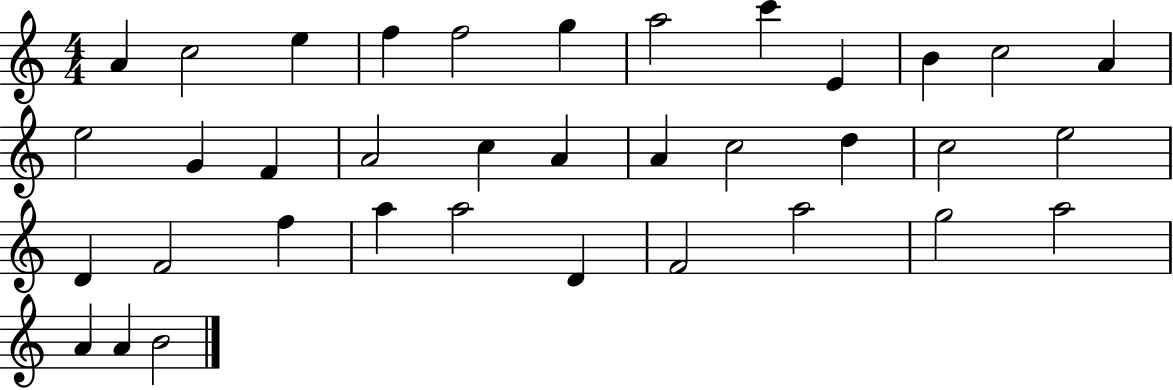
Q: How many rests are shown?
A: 0